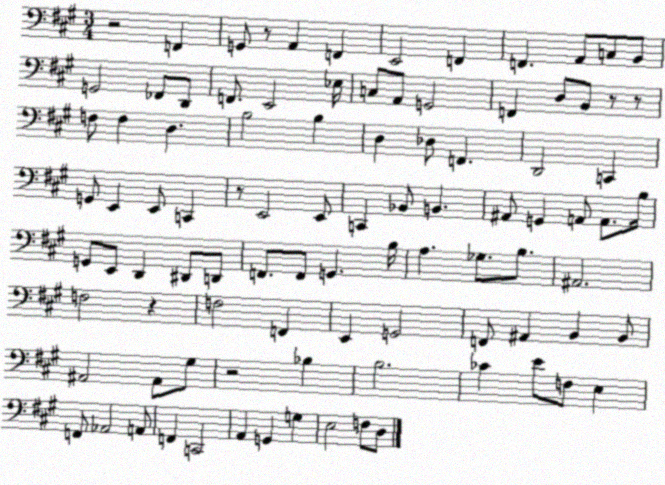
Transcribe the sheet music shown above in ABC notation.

X:1
T:
M:3/4
L:1/8
K:A clef=bass
z4 =F,,2 | =G,, z A,,2 =F,,2 | E,,4 =F,,2 | =F,,3 A,, =C, B,, |
=G,,4 _F,, D,, | =F,,3/2 E,,4 _E,/2 | =C, A,, =G,,4 | =F,,2 D, B,, z z |
=F, =F,2 D,3 | B,4 B,2 | D,2 _D, =F,,3 | D,,4 =C,,2 |
=G,, E,,2 E,, =C,,2 | z E,,4 E,, | =C,,2 _B,, =B,,3 | ^A,, =G,,2 =A,, =A,,3/2 B,/2 |
=G,, E,, D,,2 ^D,, =D,, | =F,,3/2 =F,, =G,,3 B,/2 | A,3 _G,3/2 B,3/2 | ^A,,6 |
=F,4 z2 | =F,4 =F,,2 | E,,2 =G,,4 | =F,, ^A,,2 B,,2 B,, |
^A,,4 ^A,, G, | z4 _B,2 | B,6 | _C2 E =F, E,2 |
=F,, _A,,4 =A,, | =F,,2 =C,,4 | A,,2 =G,,2 =G,2 | E,4 =F, D, |]